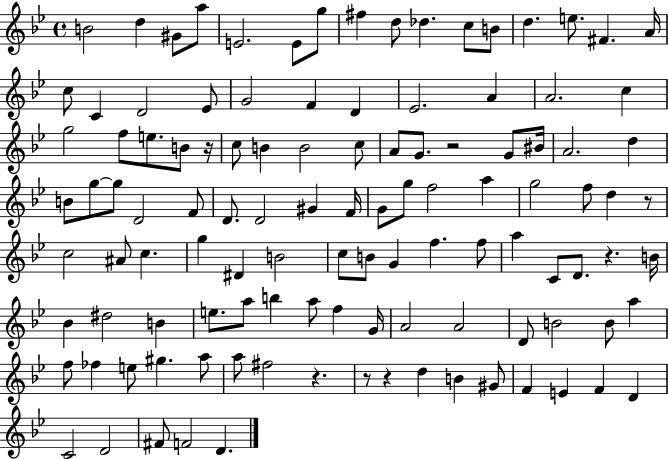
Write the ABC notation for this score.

X:1
T:
M:C
L:1/8
K:Bb
=B4 d2 ^G a | =E6 =E g | ^f2 d _d3 c =B | d3 =e3/2 ^F3 A/2 |
c C2 D4 E | G4 F2 D2 | E6 A2 | A6 c2 |
g4 f =e3/2 =B z/2 | c =B2 =B4 c | A G3/2 z4 G ^B/2 | A6 d2 |
=B g- g D4 F | D3/2 D4 ^G2 F/2 | G g f4 a2 | g4 f d2 z |
c4 ^A c3 | g2 ^D2 =B4 | c =B G2 f3 f | a2 C D3/2 z3 =B/2 |
B2 ^d4 =B2 | =e3/2 a =b2 a f2 G/2 | A4 A4 | D =B4 =B a2 |
f _f2 =e ^g3 a | a ^f4 z3 | z z2 d2 =B2 ^G | F2 =E2 F2 D2 |
C4 D4 | ^F =F4 D3 |]